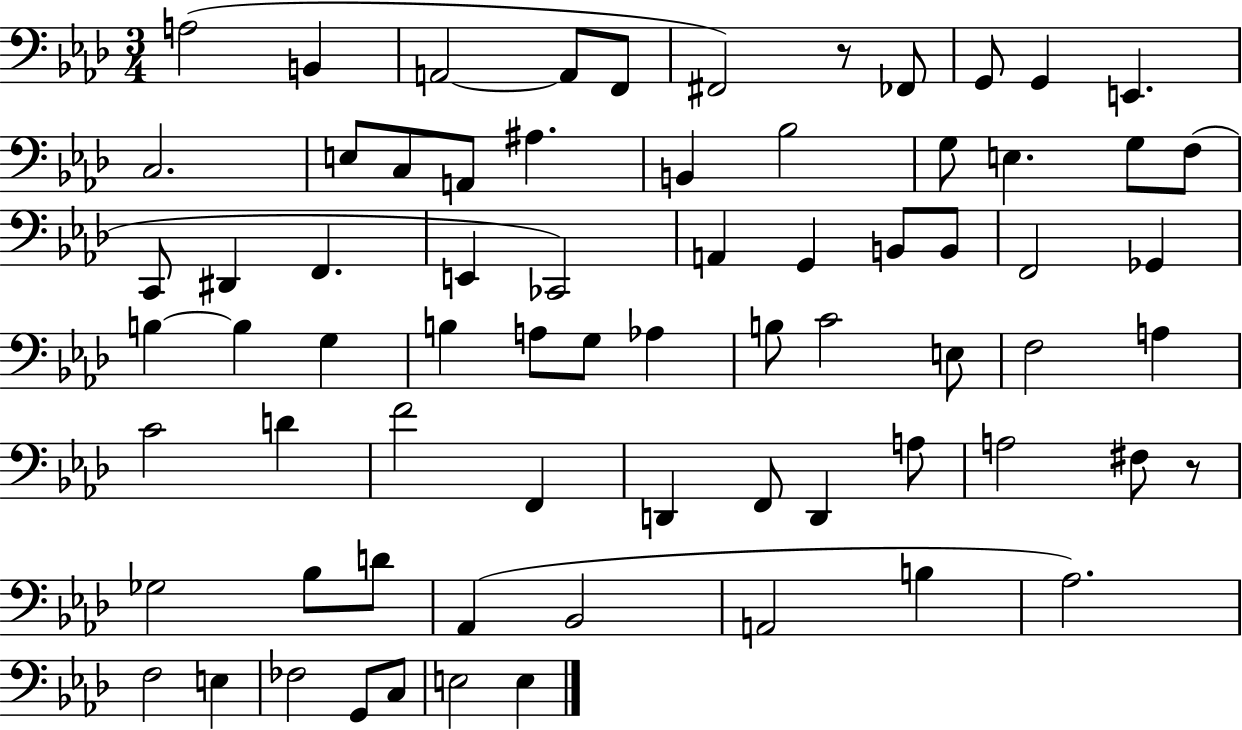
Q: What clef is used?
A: bass